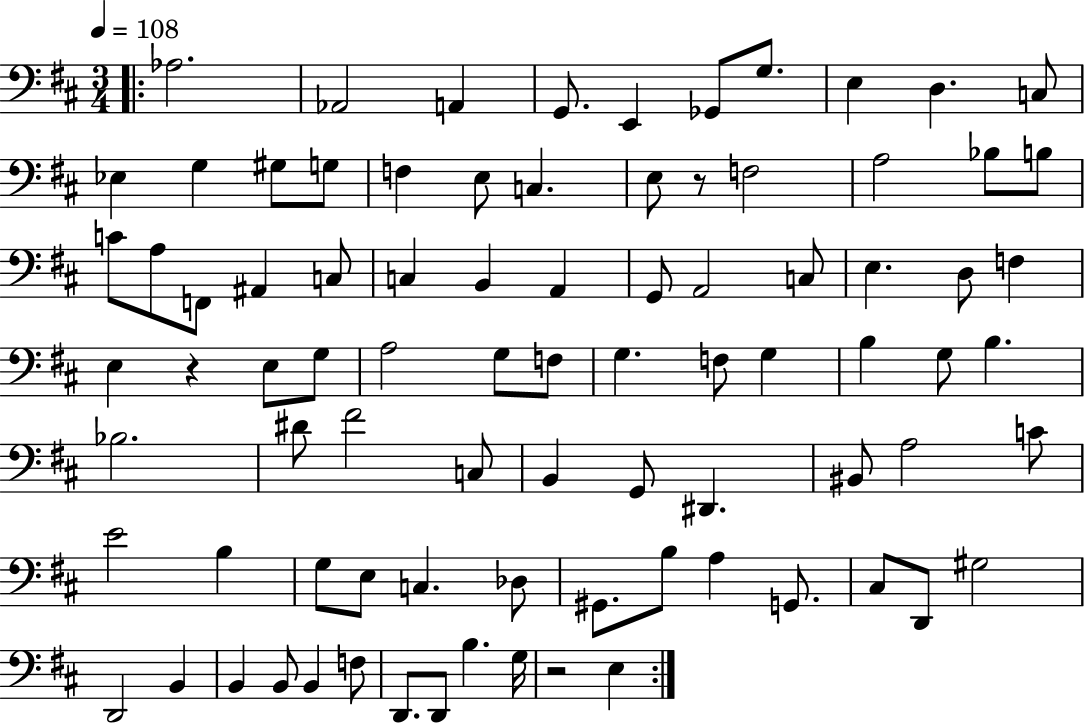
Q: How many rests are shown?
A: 3